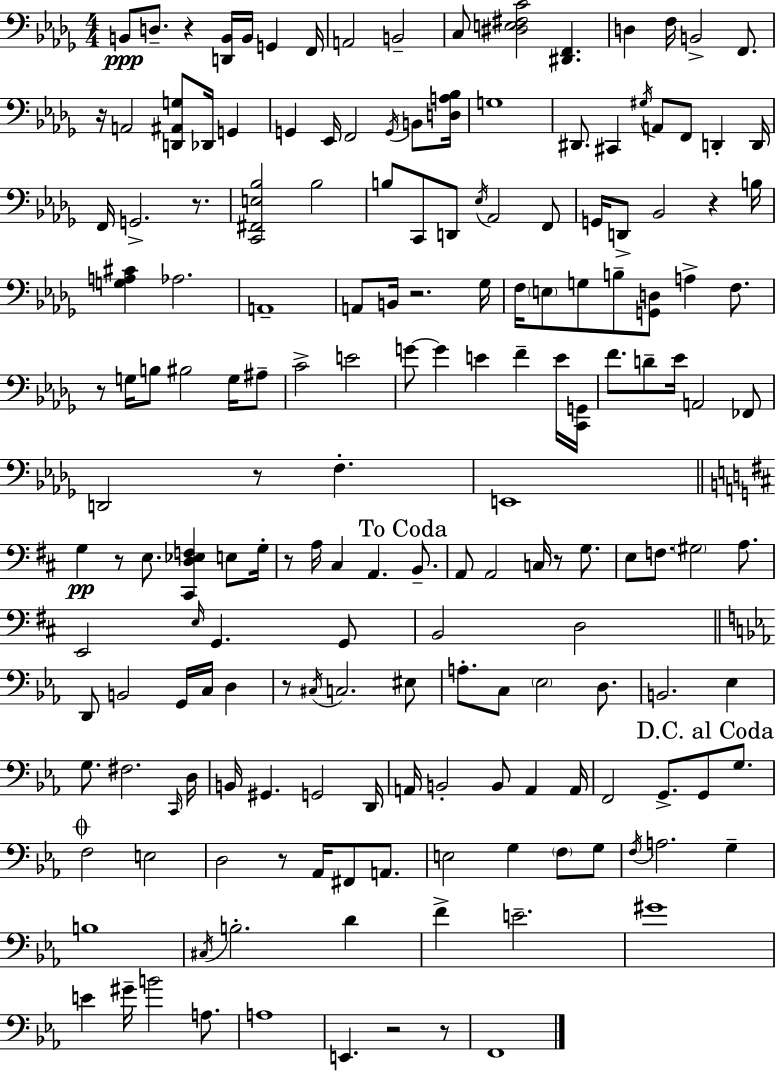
X:1
T:
M:4/4
L:1/8
K:Bbm clef=bass
!ppp!=B,, !tenuto!=D,3/2 z2 [=D,,=B,,]/2 =B,,/2 =G,,2 F,,/2 | =A,,4 !tenuto!=B,,4 | C, [^D,=E,^F,C]4 [^D,,=F,,]3 | =D,2 F,/2 !accent!=B,,4 F,,3/2 |
z/2 =A,,4 [=D,,^A,,=G,] _D,,/2 =G,,2 | =G,,2 E,,/2 F,,4 {/=G,,/2} =B,, [=D,=A,_B,]/2 | =G,8 | ^D,,3/2 ^C,,2 {/^G,/2} =A,, F,, .=D,,2 =D,,/2 |
F,,/2 !accent!=G,,6 z3/2 | [C,,^F,,=E,B,]4 B,4 | =B, C,, =D,, {/E,/2} A,,4 F,, | =G,,/2 !accent!=D,, B,,4 z2 =B,/2 |
[=G,=A,^C]2 _A,6 | !tenuto!=A,,8 | =A,, =B,,/2 z6 G,/2 | F,/2 =E, =G, !tenuto!=B, [=G,,=D,] !accent!=A,2 F,3/2 |
z =G,/2 =B, ^B,4 =G,/2 !tenuto!^A, | !accent!C4 =E4 | =G- =G2 =E2 !tenuto!F2 =E/2 [C,,=G,,]/2 | F3/2 !tenuto!=D E/2 =A,,4 _F,, |
=D,,4 z .F,3 | =E,,8 ||
K:D clef=bass
!pp!G,2 z E,3/2 [C,,D,_E,=F,]2 =E, .G,/2 | z A,/2 C,2 A,,3 !tenuto!B,,3/2 "^To Coda"| A,, A,,4 =C,/2 z G,3/2 | E, =F,3/2 ^G,4 A,3/2 |
E,,4 {E,/2} G,,3 G,, | B,,4 D,4 ||
K:Eb clef=bass
D,, =B,,4 G,,/2 C,/2 D,2 | z {/^C,/2} =C,6 ^E, | .=A,3/2 C, E,4 D,3/2 | =B,,6 E,2 |
G,3/2 ^F,6 {C,,/2} D,/2 | =B,,/2 ^G,,3 =G,,4 D,,/2 | =A,,/2 .=B,,4 =B,, =A,,2 =A,,/2 | F,,4 !accent!G,,3/2 G,, G,3/2 "^D.C. al Coda"|
!coda!F,4 =E,4 | D,4 z A,,/2 ^F,, =A,,3/2 | =E,4 G,2 F, G, | {/F,/2} =A,6 !tenuto!G,2 |
=B,8 | {/^C,/2} .=B,6 D2 | !accent!F2 !tenuto!=E6 | ^G8 |
=E2 !tenuto!^G/2 =B4 =A,3/2 | =A,8 | =E,,3 z4 z | F,,8 |]